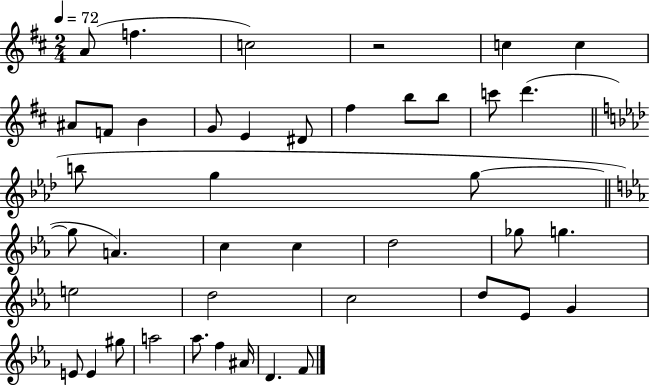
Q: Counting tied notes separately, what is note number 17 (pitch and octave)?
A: B5